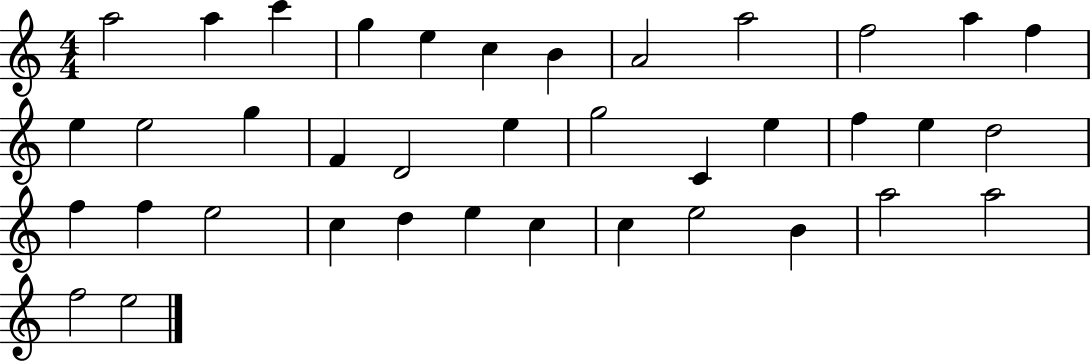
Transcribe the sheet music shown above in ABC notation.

X:1
T:
M:4/4
L:1/8
K:C
a4 a2 c'2 | g2 e2 c2 B2 | A4 a4 | f4 a2 f2 |
e2 e4 g2 | F2 D4 e2 | g4 C2 e2 | f2 e2 d4 |
f2 f2 e4 | c2 d2 e2 c2 | c2 e4 B2 | a4 a4 |
f4 e4 |]